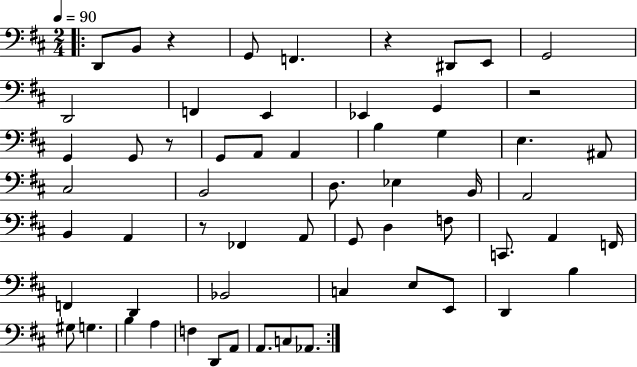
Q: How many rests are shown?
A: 5